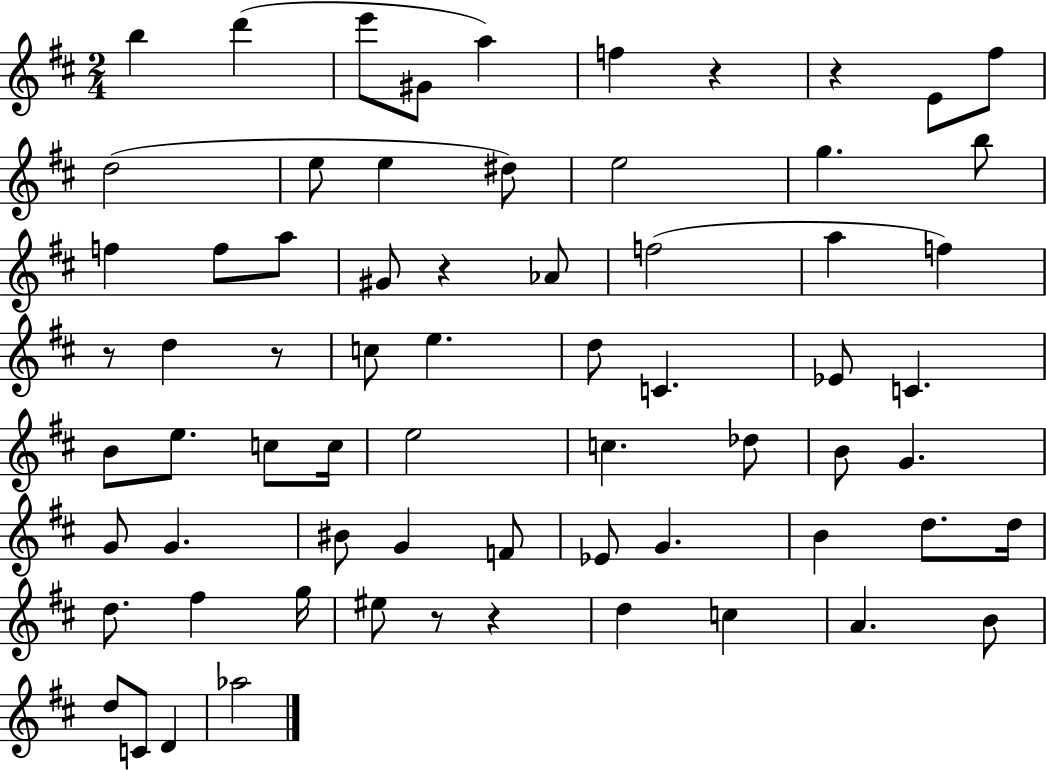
B5/q D6/q E6/e G#4/e A5/q F5/q R/q R/q E4/e F#5/e D5/h E5/e E5/q D#5/e E5/h G5/q. B5/e F5/q F5/e A5/e G#4/e R/q Ab4/e F5/h A5/q F5/q R/e D5/q R/e C5/e E5/q. D5/e C4/q. Eb4/e C4/q. B4/e E5/e. C5/e C5/s E5/h C5/q. Db5/e B4/e G4/q. G4/e G4/q. B#4/e G4/q F4/e Eb4/e G4/q. B4/q D5/e. D5/s D5/e. F#5/q G5/s E#5/e R/e R/q D5/q C5/q A4/q. B4/e D5/e C4/e D4/q Ab5/h